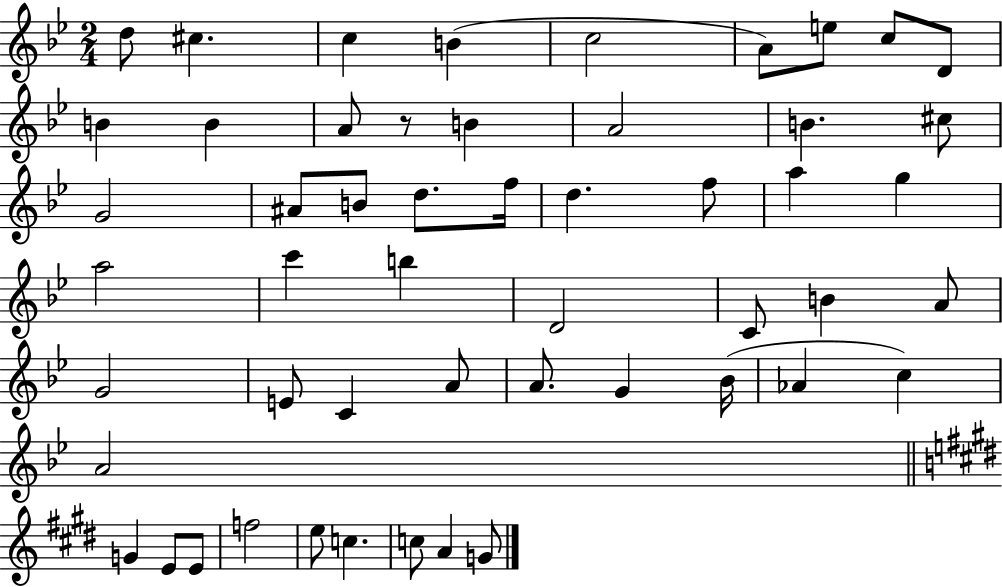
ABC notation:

X:1
T:
M:2/4
L:1/8
K:Bb
d ^c3 | c2 (=B2 | c4 | A) =e c D |
=B2 =B2 | A z =B2 | A4 | =B3 ^c |
G4 | ^A =B d3/2 f/2 | d3 f | a2 g2 |
a4 | c'2 =b2 | D4 | C =B2 A |
G4 | =E C2 A | A3/2 G2 (B/2 | _A2 c2) |
A4 ||
K:E
=G2 E E | =f4 | e =c3 | =c A2 =G |]